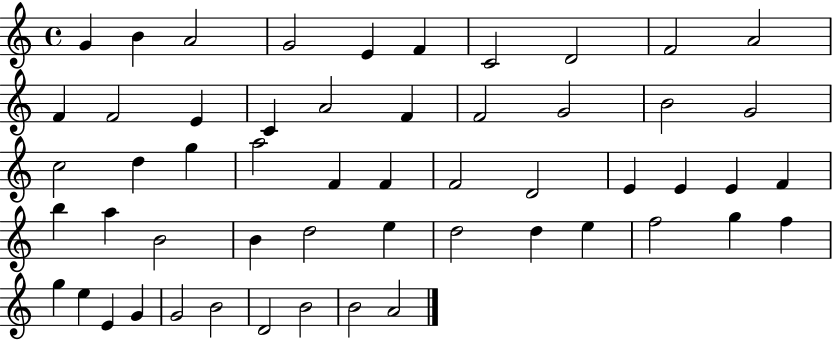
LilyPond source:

{
  \clef treble
  \time 4/4
  \defaultTimeSignature
  \key c \major
  g'4 b'4 a'2 | g'2 e'4 f'4 | c'2 d'2 | f'2 a'2 | \break f'4 f'2 e'4 | c'4 a'2 f'4 | f'2 g'2 | b'2 g'2 | \break c''2 d''4 g''4 | a''2 f'4 f'4 | f'2 d'2 | e'4 e'4 e'4 f'4 | \break b''4 a''4 b'2 | b'4 d''2 e''4 | d''2 d''4 e''4 | f''2 g''4 f''4 | \break g''4 e''4 e'4 g'4 | g'2 b'2 | d'2 b'2 | b'2 a'2 | \break \bar "|."
}